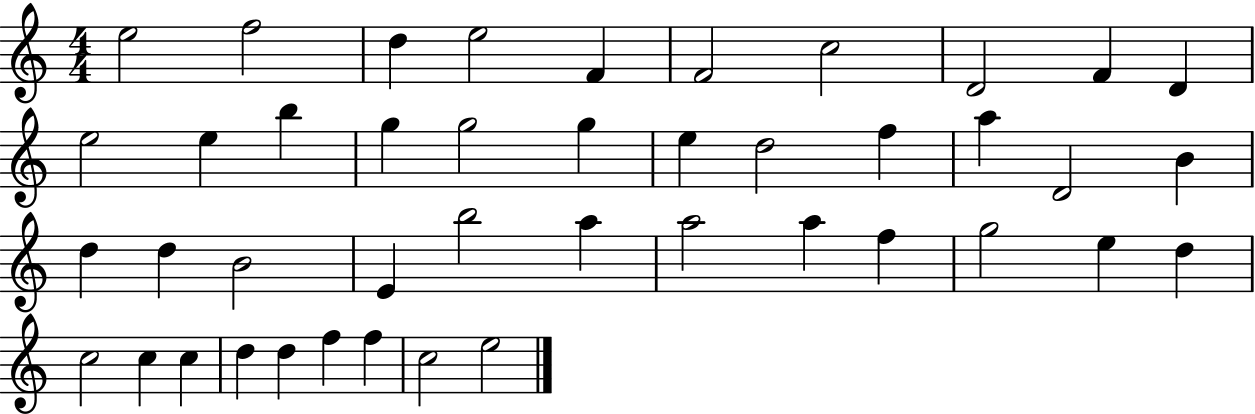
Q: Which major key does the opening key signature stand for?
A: C major